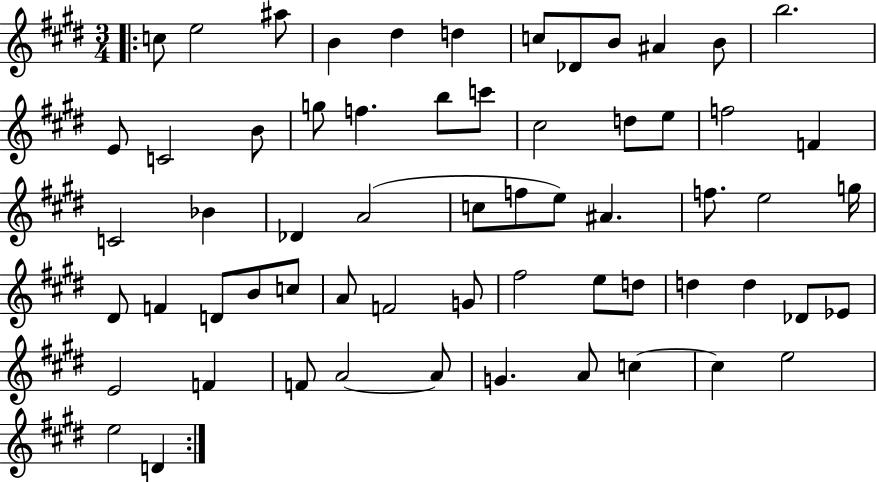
C5/e E5/h A#5/e B4/q D#5/q D5/q C5/e Db4/e B4/e A#4/q B4/e B5/h. E4/e C4/h B4/e G5/e F5/q. B5/e C6/e C#5/h D5/e E5/e F5/h F4/q C4/h Bb4/q Db4/q A4/h C5/e F5/e E5/e A#4/q. F5/e. E5/h G5/s D#4/e F4/q D4/e B4/e C5/e A4/e F4/h G4/e F#5/h E5/e D5/e D5/q D5/q Db4/e Eb4/e E4/h F4/q F4/e A4/h A4/e G4/q. A4/e C5/q C5/q E5/h E5/h D4/q